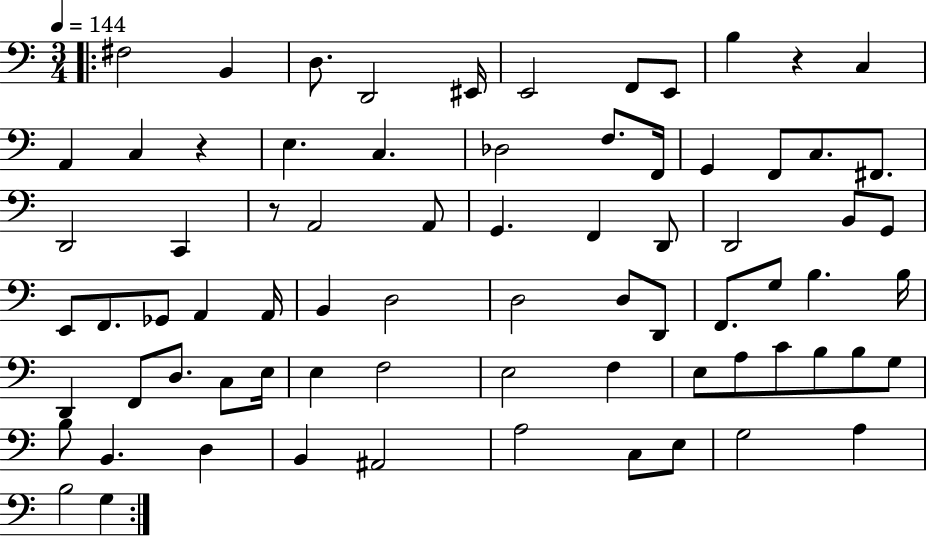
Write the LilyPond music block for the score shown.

{
  \clef bass
  \numericTimeSignature
  \time 3/4
  \key c \major
  \tempo 4 = 144
  \repeat volta 2 { \bar ".|:" fis2 b,4 | d8. d,2 eis,16 | e,2 f,8 e,8 | b4 r4 c4 | \break a,4 c4 r4 | e4. c4. | des2 f8. f,16 | g,4 f,8 c8. fis,8. | \break d,2 c,4 | r8 a,2 a,8 | g,4. f,4 d,8 | d,2 b,8 g,8 | \break e,8 f,8. ges,8 a,4 a,16 | b,4 d2 | d2 d8 d,8 | f,8. g8 b4. b16 | \break d,4 f,8 d8. c8 e16 | e4 f2 | e2 f4 | e8 a8 c'8 b8 b8 g8 | \break b8 b,4. d4 | b,4 ais,2 | a2 c8 e8 | g2 a4 | \break b2 g4 | }
}